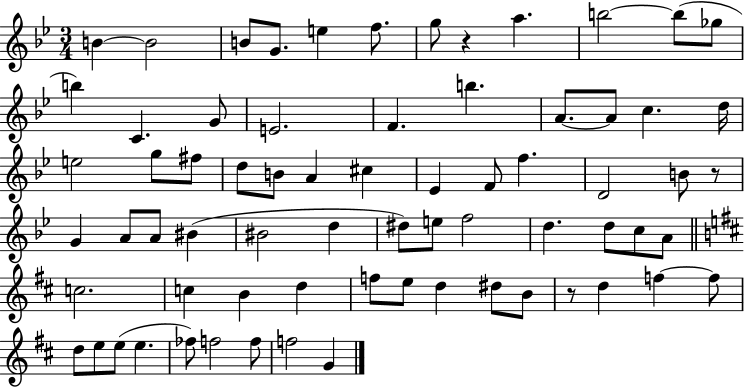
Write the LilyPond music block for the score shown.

{
  \clef treble
  \numericTimeSignature
  \time 3/4
  \key bes \major
  b'4~ b'2 | b'8 g'8. e''4 f''8. | g''8 r4 a''4. | b''2~ b''8( ges''8 | \break b''4) c'4. g'8 | e'2. | f'4. b''4. | a'8.~ a'8 c''4. d''16 | \break e''2 g''8 fis''8 | d''8 b'8 a'4 cis''4 | ees'4 f'8 f''4. | d'2 b'8 r8 | \break g'4 a'8 a'8 bis'4( | bis'2 d''4 | dis''8) e''8 f''2 | d''4. d''8 c''8 a'8 | \break \bar "||" \break \key b \minor c''2. | c''4 b'4 d''4 | f''8 e''8 d''4 dis''8 b'8 | r8 d''4 f''4~ f''8 | \break d''8 e''8 e''8( e''4. | fes''8) f''2 f''8 | f''2 g'4 | \bar "|."
}